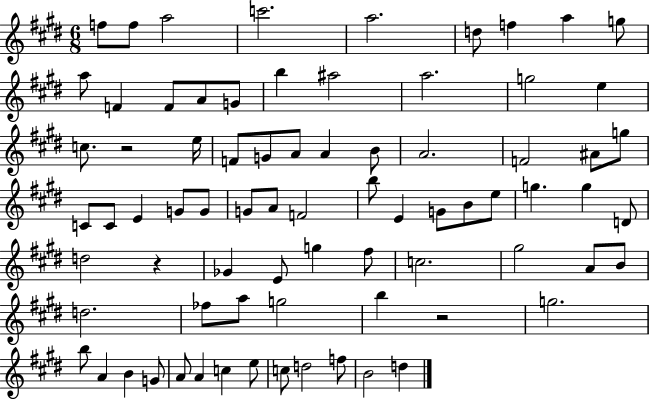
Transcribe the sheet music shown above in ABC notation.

X:1
T:
M:6/8
L:1/8
K:E
=f =f a4 | =c'6 | a6 | =d =f2 a2 =g |
a =F2 =F A =G | b2 ^a4 | a6 | =g4 e2 |
=c3/2 z4 e/2 | =F =G A A2 B | A6 | =F4 ^A =g |
=C =C E2 =G =G | =G A =F4 | b E2 =G B e | =g3 =g2 =D |
=d4 z2 | _G2 E =g2 f | =c6 | g4 A B |
=d6 | _f a =g4 | b2 z4 | =g6 |
b A2 B2 =G | A A2 =c2 e | =c =d4 =f | B4 =d2 |]